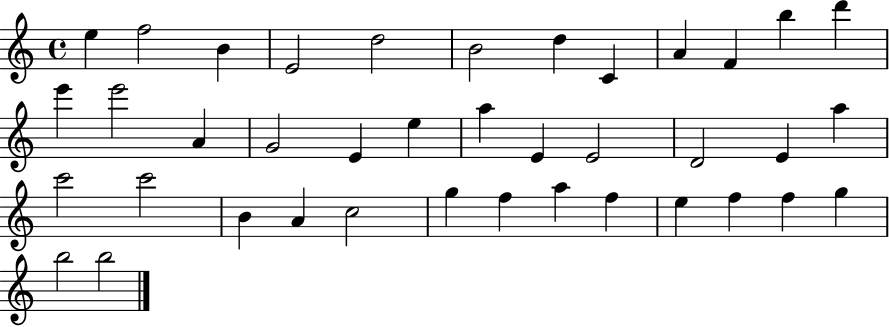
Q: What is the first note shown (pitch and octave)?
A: E5